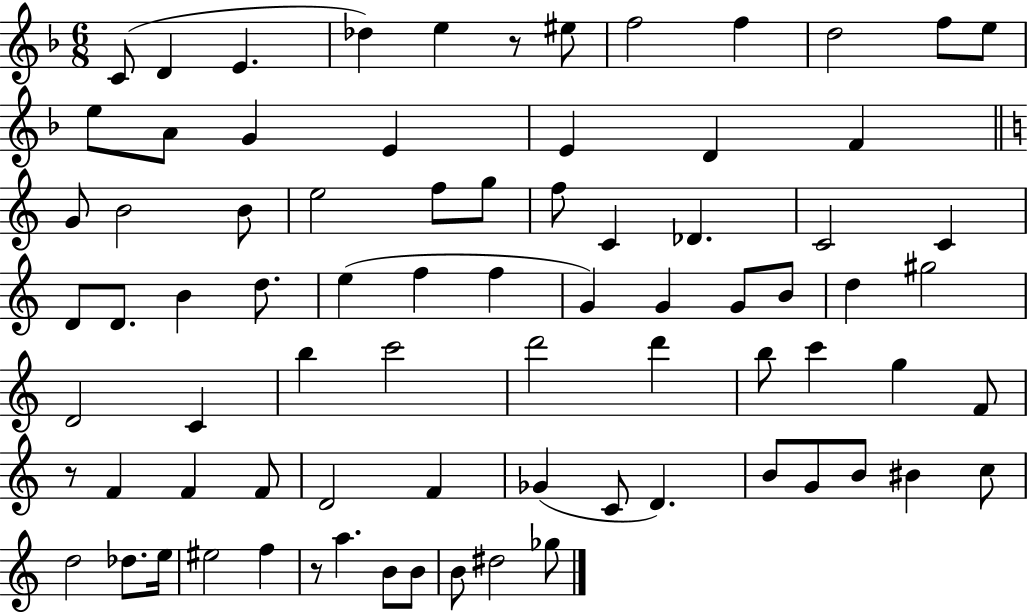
C4/e D4/q E4/q. Db5/q E5/q R/e E#5/e F5/h F5/q D5/h F5/e E5/e E5/e A4/e G4/q E4/q E4/q D4/q F4/q G4/e B4/h B4/e E5/h F5/e G5/e F5/e C4/q Db4/q. C4/h C4/q D4/e D4/e. B4/q D5/e. E5/q F5/q F5/q G4/q G4/q G4/e B4/e D5/q G#5/h D4/h C4/q B5/q C6/h D6/h D6/q B5/e C6/q G5/q F4/e R/e F4/q F4/q F4/e D4/h F4/q Gb4/q C4/e D4/q. B4/e G4/e B4/e B#4/q C5/e D5/h Db5/e. E5/s E#5/h F5/q R/e A5/q. B4/e B4/e B4/e D#5/h Gb5/e